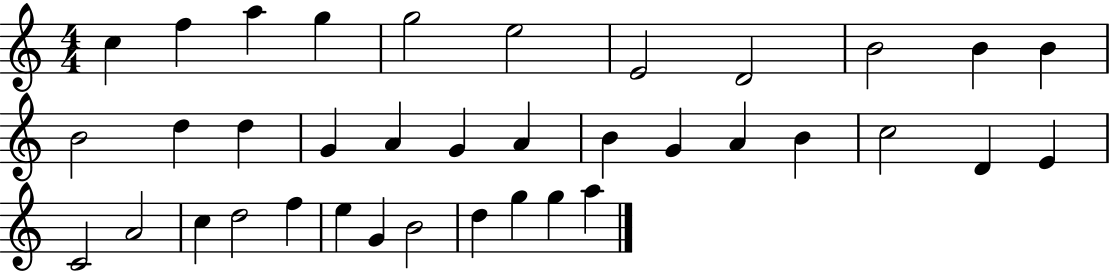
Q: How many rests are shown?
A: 0